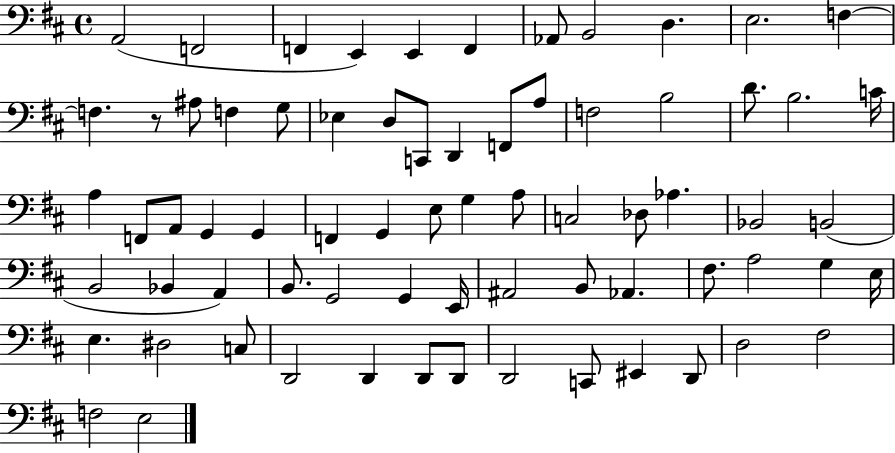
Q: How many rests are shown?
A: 1